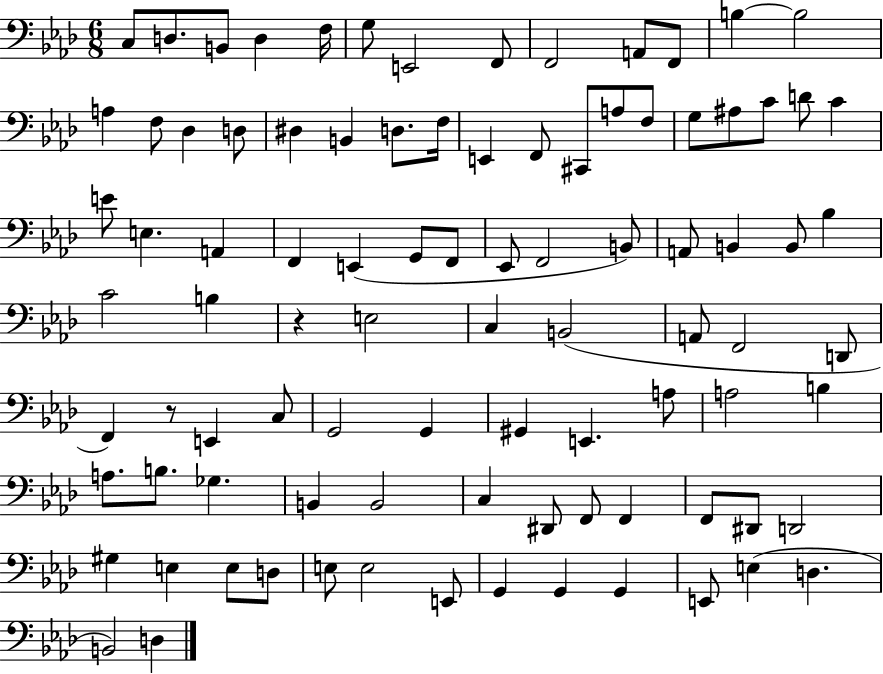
{
  \clef bass
  \numericTimeSignature
  \time 6/8
  \key aes \major
  c8 d8. b,8 d4 f16 | g8 e,2 f,8 | f,2 a,8 f,8 | b4~ b2 | \break a4 f8 des4 d8 | dis4 b,4 d8. f16 | e,4 f,8 cis,8 a8 f8 | g8 ais8 c'8 d'8 c'4 | \break e'8 e4. a,4 | f,4 e,4( g,8 f,8 | ees,8 f,2 b,8) | a,8 b,4 b,8 bes4 | \break c'2 b4 | r4 e2 | c4 b,2( | a,8 f,2 d,8 | \break f,4) r8 e,4 c8 | g,2 g,4 | gis,4 e,4. a8 | a2 b4 | \break a8. b8. ges4. | b,4 b,2 | c4 dis,8 f,8 f,4 | f,8 dis,8 d,2 | \break gis4 e4 e8 d8 | e8 e2 e,8 | g,4 g,4 g,4 | e,8 e4( d4. | \break b,2) d4 | \bar "|."
}